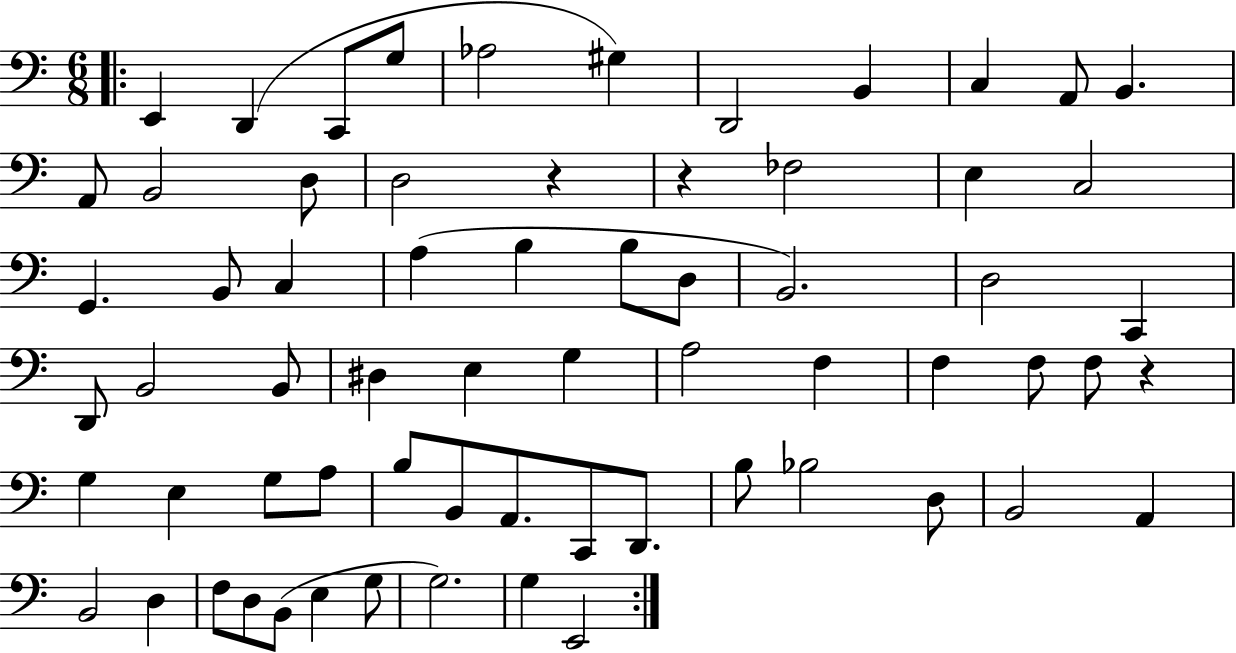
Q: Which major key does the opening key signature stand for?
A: C major